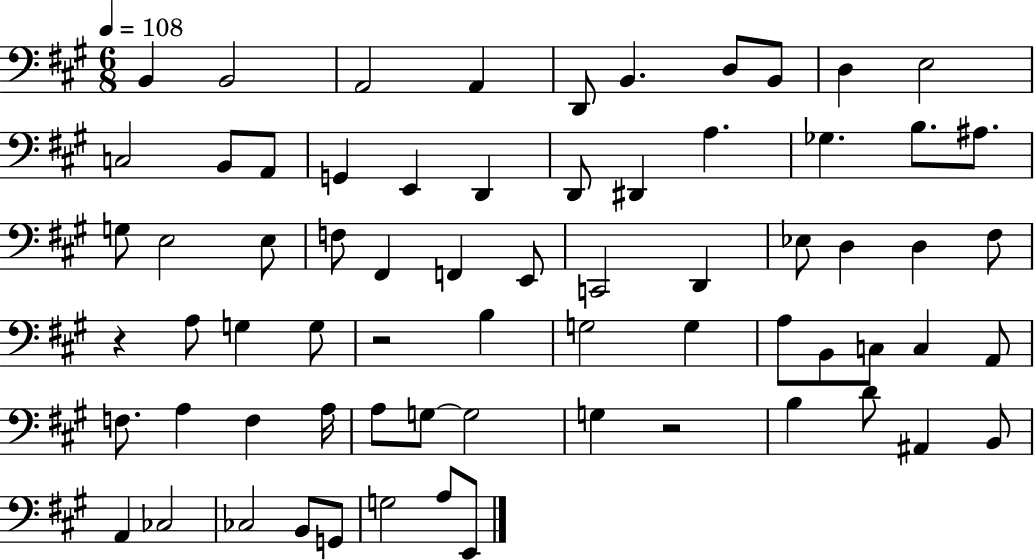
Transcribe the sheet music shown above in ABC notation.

X:1
T:
M:6/8
L:1/8
Q:1/4=108
K:A clef=bass
B,,2 B,,4 | A,,4 A,,2 | D,, B,,3 D, B,, | D,2 E,4 |
=C,4 B,, A,, | =G,,2 E,,2 D,,2 | D,, ^D,,2 A,3 | _G,3 B,3/2 ^A,3/2 |
=G, E,4 E, | =F, ^F,,2 =F,,2 E,, | =C,,4 D,,2 | _E, D,2 D,2 F, |
z2 A, =G,2 =G, | z4 B,2 | =G,4 =G,2 | A, B,, =C, =C,2 A,, |
=F,3/2 A,2 =F,2 A,/2 | A, =G,- =G,4 | =G,2 z4 | B,2 D ^A,,2 B,, |
A,,2 _C,4 | _C,4 B,, =G,, | =G,4 A, E,, |]